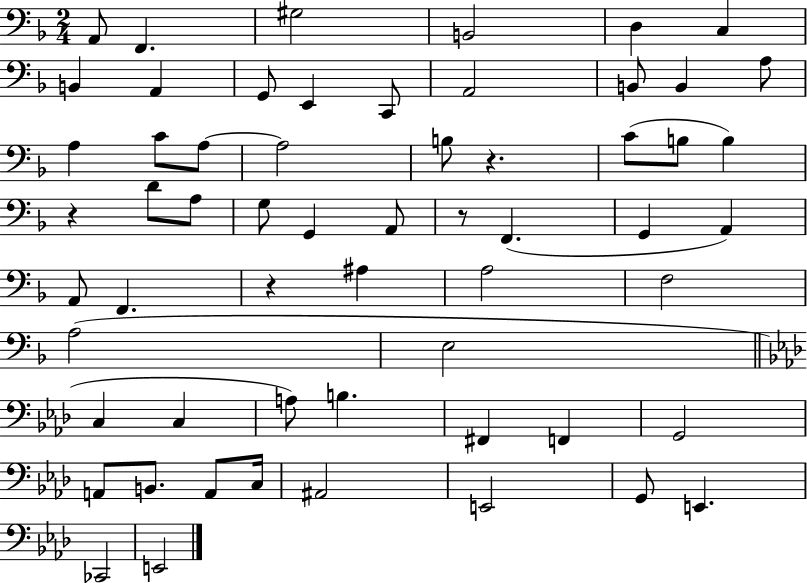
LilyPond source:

{
  \clef bass
  \numericTimeSignature
  \time 2/4
  \key f \major
  a,8 f,4. | gis2 | b,2 | d4 c4 | \break b,4 a,4 | g,8 e,4 c,8 | a,2 | b,8 b,4 a8 | \break a4 c'8 a8~ | a2 | b8 r4. | c'8( b8 b4) | \break r4 d'8 a8 | g8 g,4 a,8 | r8 f,4.( | g,4 a,4) | \break a,8 f,4. | r4 ais4 | a2 | f2 | \break a2( | e2 | \bar "||" \break \key aes \major c4 c4 | a8) b4. | fis,4 f,4 | g,2 | \break a,8 b,8. a,8 c16 | ais,2 | e,2 | g,8 e,4. | \break ces,2 | e,2 | \bar "|."
}